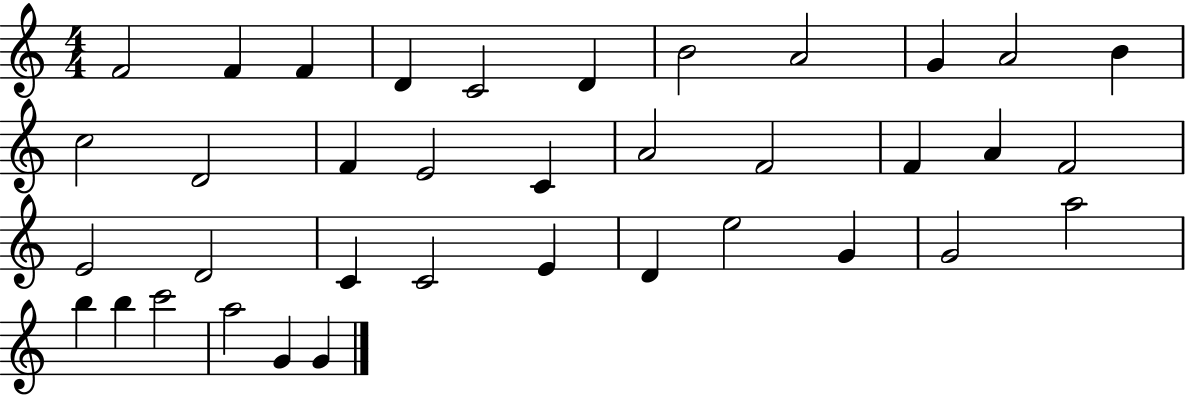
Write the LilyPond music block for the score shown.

{
  \clef treble
  \numericTimeSignature
  \time 4/4
  \key c \major
  f'2 f'4 f'4 | d'4 c'2 d'4 | b'2 a'2 | g'4 a'2 b'4 | \break c''2 d'2 | f'4 e'2 c'4 | a'2 f'2 | f'4 a'4 f'2 | \break e'2 d'2 | c'4 c'2 e'4 | d'4 e''2 g'4 | g'2 a''2 | \break b''4 b''4 c'''2 | a''2 g'4 g'4 | \bar "|."
}